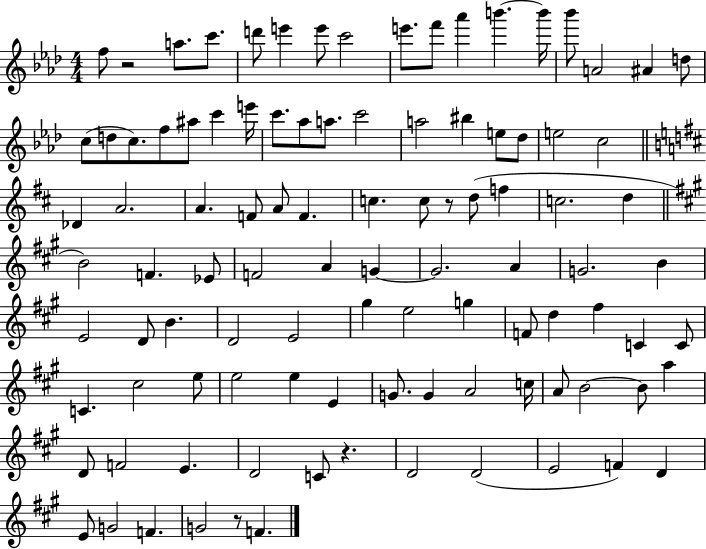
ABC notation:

X:1
T:
M:4/4
L:1/8
K:Ab
f z4 =a3/2 c'3/2 | =d' =e'2 =e' c'4 | =e'3/2 f' a'2 =b'3- =b'/2 | b' =A4 ^A2 =d |
(c =d c3/2) f ^a c'2 =e'/2 | c'3/2 a =a3/2 c'4 | =a4 ^b2 =e d | =e4 c4 ||
K:D
_D2 A6 | A3 =F A =F3 | =c3 =c z (d =f2 | =c6 d2 ||
K:A
B4) =F3 _E | =F4 A2 =G2- | =G6 A2 | =G6 B2 |
E4 D B3 | D4 E4 | g2 e4 =g2 | =F d2 ^f2 =C2 =C |
=C3 ^c4 e | e4 e2 E2 | =G3/2 =G2 A4 =c/2 | A B4- B a2 |
D =F4 E3 | D4 =C z3 | D4 (D4 | E4 =F2) D2 |
E =G4 =F3 | =G4 z =F3 |]